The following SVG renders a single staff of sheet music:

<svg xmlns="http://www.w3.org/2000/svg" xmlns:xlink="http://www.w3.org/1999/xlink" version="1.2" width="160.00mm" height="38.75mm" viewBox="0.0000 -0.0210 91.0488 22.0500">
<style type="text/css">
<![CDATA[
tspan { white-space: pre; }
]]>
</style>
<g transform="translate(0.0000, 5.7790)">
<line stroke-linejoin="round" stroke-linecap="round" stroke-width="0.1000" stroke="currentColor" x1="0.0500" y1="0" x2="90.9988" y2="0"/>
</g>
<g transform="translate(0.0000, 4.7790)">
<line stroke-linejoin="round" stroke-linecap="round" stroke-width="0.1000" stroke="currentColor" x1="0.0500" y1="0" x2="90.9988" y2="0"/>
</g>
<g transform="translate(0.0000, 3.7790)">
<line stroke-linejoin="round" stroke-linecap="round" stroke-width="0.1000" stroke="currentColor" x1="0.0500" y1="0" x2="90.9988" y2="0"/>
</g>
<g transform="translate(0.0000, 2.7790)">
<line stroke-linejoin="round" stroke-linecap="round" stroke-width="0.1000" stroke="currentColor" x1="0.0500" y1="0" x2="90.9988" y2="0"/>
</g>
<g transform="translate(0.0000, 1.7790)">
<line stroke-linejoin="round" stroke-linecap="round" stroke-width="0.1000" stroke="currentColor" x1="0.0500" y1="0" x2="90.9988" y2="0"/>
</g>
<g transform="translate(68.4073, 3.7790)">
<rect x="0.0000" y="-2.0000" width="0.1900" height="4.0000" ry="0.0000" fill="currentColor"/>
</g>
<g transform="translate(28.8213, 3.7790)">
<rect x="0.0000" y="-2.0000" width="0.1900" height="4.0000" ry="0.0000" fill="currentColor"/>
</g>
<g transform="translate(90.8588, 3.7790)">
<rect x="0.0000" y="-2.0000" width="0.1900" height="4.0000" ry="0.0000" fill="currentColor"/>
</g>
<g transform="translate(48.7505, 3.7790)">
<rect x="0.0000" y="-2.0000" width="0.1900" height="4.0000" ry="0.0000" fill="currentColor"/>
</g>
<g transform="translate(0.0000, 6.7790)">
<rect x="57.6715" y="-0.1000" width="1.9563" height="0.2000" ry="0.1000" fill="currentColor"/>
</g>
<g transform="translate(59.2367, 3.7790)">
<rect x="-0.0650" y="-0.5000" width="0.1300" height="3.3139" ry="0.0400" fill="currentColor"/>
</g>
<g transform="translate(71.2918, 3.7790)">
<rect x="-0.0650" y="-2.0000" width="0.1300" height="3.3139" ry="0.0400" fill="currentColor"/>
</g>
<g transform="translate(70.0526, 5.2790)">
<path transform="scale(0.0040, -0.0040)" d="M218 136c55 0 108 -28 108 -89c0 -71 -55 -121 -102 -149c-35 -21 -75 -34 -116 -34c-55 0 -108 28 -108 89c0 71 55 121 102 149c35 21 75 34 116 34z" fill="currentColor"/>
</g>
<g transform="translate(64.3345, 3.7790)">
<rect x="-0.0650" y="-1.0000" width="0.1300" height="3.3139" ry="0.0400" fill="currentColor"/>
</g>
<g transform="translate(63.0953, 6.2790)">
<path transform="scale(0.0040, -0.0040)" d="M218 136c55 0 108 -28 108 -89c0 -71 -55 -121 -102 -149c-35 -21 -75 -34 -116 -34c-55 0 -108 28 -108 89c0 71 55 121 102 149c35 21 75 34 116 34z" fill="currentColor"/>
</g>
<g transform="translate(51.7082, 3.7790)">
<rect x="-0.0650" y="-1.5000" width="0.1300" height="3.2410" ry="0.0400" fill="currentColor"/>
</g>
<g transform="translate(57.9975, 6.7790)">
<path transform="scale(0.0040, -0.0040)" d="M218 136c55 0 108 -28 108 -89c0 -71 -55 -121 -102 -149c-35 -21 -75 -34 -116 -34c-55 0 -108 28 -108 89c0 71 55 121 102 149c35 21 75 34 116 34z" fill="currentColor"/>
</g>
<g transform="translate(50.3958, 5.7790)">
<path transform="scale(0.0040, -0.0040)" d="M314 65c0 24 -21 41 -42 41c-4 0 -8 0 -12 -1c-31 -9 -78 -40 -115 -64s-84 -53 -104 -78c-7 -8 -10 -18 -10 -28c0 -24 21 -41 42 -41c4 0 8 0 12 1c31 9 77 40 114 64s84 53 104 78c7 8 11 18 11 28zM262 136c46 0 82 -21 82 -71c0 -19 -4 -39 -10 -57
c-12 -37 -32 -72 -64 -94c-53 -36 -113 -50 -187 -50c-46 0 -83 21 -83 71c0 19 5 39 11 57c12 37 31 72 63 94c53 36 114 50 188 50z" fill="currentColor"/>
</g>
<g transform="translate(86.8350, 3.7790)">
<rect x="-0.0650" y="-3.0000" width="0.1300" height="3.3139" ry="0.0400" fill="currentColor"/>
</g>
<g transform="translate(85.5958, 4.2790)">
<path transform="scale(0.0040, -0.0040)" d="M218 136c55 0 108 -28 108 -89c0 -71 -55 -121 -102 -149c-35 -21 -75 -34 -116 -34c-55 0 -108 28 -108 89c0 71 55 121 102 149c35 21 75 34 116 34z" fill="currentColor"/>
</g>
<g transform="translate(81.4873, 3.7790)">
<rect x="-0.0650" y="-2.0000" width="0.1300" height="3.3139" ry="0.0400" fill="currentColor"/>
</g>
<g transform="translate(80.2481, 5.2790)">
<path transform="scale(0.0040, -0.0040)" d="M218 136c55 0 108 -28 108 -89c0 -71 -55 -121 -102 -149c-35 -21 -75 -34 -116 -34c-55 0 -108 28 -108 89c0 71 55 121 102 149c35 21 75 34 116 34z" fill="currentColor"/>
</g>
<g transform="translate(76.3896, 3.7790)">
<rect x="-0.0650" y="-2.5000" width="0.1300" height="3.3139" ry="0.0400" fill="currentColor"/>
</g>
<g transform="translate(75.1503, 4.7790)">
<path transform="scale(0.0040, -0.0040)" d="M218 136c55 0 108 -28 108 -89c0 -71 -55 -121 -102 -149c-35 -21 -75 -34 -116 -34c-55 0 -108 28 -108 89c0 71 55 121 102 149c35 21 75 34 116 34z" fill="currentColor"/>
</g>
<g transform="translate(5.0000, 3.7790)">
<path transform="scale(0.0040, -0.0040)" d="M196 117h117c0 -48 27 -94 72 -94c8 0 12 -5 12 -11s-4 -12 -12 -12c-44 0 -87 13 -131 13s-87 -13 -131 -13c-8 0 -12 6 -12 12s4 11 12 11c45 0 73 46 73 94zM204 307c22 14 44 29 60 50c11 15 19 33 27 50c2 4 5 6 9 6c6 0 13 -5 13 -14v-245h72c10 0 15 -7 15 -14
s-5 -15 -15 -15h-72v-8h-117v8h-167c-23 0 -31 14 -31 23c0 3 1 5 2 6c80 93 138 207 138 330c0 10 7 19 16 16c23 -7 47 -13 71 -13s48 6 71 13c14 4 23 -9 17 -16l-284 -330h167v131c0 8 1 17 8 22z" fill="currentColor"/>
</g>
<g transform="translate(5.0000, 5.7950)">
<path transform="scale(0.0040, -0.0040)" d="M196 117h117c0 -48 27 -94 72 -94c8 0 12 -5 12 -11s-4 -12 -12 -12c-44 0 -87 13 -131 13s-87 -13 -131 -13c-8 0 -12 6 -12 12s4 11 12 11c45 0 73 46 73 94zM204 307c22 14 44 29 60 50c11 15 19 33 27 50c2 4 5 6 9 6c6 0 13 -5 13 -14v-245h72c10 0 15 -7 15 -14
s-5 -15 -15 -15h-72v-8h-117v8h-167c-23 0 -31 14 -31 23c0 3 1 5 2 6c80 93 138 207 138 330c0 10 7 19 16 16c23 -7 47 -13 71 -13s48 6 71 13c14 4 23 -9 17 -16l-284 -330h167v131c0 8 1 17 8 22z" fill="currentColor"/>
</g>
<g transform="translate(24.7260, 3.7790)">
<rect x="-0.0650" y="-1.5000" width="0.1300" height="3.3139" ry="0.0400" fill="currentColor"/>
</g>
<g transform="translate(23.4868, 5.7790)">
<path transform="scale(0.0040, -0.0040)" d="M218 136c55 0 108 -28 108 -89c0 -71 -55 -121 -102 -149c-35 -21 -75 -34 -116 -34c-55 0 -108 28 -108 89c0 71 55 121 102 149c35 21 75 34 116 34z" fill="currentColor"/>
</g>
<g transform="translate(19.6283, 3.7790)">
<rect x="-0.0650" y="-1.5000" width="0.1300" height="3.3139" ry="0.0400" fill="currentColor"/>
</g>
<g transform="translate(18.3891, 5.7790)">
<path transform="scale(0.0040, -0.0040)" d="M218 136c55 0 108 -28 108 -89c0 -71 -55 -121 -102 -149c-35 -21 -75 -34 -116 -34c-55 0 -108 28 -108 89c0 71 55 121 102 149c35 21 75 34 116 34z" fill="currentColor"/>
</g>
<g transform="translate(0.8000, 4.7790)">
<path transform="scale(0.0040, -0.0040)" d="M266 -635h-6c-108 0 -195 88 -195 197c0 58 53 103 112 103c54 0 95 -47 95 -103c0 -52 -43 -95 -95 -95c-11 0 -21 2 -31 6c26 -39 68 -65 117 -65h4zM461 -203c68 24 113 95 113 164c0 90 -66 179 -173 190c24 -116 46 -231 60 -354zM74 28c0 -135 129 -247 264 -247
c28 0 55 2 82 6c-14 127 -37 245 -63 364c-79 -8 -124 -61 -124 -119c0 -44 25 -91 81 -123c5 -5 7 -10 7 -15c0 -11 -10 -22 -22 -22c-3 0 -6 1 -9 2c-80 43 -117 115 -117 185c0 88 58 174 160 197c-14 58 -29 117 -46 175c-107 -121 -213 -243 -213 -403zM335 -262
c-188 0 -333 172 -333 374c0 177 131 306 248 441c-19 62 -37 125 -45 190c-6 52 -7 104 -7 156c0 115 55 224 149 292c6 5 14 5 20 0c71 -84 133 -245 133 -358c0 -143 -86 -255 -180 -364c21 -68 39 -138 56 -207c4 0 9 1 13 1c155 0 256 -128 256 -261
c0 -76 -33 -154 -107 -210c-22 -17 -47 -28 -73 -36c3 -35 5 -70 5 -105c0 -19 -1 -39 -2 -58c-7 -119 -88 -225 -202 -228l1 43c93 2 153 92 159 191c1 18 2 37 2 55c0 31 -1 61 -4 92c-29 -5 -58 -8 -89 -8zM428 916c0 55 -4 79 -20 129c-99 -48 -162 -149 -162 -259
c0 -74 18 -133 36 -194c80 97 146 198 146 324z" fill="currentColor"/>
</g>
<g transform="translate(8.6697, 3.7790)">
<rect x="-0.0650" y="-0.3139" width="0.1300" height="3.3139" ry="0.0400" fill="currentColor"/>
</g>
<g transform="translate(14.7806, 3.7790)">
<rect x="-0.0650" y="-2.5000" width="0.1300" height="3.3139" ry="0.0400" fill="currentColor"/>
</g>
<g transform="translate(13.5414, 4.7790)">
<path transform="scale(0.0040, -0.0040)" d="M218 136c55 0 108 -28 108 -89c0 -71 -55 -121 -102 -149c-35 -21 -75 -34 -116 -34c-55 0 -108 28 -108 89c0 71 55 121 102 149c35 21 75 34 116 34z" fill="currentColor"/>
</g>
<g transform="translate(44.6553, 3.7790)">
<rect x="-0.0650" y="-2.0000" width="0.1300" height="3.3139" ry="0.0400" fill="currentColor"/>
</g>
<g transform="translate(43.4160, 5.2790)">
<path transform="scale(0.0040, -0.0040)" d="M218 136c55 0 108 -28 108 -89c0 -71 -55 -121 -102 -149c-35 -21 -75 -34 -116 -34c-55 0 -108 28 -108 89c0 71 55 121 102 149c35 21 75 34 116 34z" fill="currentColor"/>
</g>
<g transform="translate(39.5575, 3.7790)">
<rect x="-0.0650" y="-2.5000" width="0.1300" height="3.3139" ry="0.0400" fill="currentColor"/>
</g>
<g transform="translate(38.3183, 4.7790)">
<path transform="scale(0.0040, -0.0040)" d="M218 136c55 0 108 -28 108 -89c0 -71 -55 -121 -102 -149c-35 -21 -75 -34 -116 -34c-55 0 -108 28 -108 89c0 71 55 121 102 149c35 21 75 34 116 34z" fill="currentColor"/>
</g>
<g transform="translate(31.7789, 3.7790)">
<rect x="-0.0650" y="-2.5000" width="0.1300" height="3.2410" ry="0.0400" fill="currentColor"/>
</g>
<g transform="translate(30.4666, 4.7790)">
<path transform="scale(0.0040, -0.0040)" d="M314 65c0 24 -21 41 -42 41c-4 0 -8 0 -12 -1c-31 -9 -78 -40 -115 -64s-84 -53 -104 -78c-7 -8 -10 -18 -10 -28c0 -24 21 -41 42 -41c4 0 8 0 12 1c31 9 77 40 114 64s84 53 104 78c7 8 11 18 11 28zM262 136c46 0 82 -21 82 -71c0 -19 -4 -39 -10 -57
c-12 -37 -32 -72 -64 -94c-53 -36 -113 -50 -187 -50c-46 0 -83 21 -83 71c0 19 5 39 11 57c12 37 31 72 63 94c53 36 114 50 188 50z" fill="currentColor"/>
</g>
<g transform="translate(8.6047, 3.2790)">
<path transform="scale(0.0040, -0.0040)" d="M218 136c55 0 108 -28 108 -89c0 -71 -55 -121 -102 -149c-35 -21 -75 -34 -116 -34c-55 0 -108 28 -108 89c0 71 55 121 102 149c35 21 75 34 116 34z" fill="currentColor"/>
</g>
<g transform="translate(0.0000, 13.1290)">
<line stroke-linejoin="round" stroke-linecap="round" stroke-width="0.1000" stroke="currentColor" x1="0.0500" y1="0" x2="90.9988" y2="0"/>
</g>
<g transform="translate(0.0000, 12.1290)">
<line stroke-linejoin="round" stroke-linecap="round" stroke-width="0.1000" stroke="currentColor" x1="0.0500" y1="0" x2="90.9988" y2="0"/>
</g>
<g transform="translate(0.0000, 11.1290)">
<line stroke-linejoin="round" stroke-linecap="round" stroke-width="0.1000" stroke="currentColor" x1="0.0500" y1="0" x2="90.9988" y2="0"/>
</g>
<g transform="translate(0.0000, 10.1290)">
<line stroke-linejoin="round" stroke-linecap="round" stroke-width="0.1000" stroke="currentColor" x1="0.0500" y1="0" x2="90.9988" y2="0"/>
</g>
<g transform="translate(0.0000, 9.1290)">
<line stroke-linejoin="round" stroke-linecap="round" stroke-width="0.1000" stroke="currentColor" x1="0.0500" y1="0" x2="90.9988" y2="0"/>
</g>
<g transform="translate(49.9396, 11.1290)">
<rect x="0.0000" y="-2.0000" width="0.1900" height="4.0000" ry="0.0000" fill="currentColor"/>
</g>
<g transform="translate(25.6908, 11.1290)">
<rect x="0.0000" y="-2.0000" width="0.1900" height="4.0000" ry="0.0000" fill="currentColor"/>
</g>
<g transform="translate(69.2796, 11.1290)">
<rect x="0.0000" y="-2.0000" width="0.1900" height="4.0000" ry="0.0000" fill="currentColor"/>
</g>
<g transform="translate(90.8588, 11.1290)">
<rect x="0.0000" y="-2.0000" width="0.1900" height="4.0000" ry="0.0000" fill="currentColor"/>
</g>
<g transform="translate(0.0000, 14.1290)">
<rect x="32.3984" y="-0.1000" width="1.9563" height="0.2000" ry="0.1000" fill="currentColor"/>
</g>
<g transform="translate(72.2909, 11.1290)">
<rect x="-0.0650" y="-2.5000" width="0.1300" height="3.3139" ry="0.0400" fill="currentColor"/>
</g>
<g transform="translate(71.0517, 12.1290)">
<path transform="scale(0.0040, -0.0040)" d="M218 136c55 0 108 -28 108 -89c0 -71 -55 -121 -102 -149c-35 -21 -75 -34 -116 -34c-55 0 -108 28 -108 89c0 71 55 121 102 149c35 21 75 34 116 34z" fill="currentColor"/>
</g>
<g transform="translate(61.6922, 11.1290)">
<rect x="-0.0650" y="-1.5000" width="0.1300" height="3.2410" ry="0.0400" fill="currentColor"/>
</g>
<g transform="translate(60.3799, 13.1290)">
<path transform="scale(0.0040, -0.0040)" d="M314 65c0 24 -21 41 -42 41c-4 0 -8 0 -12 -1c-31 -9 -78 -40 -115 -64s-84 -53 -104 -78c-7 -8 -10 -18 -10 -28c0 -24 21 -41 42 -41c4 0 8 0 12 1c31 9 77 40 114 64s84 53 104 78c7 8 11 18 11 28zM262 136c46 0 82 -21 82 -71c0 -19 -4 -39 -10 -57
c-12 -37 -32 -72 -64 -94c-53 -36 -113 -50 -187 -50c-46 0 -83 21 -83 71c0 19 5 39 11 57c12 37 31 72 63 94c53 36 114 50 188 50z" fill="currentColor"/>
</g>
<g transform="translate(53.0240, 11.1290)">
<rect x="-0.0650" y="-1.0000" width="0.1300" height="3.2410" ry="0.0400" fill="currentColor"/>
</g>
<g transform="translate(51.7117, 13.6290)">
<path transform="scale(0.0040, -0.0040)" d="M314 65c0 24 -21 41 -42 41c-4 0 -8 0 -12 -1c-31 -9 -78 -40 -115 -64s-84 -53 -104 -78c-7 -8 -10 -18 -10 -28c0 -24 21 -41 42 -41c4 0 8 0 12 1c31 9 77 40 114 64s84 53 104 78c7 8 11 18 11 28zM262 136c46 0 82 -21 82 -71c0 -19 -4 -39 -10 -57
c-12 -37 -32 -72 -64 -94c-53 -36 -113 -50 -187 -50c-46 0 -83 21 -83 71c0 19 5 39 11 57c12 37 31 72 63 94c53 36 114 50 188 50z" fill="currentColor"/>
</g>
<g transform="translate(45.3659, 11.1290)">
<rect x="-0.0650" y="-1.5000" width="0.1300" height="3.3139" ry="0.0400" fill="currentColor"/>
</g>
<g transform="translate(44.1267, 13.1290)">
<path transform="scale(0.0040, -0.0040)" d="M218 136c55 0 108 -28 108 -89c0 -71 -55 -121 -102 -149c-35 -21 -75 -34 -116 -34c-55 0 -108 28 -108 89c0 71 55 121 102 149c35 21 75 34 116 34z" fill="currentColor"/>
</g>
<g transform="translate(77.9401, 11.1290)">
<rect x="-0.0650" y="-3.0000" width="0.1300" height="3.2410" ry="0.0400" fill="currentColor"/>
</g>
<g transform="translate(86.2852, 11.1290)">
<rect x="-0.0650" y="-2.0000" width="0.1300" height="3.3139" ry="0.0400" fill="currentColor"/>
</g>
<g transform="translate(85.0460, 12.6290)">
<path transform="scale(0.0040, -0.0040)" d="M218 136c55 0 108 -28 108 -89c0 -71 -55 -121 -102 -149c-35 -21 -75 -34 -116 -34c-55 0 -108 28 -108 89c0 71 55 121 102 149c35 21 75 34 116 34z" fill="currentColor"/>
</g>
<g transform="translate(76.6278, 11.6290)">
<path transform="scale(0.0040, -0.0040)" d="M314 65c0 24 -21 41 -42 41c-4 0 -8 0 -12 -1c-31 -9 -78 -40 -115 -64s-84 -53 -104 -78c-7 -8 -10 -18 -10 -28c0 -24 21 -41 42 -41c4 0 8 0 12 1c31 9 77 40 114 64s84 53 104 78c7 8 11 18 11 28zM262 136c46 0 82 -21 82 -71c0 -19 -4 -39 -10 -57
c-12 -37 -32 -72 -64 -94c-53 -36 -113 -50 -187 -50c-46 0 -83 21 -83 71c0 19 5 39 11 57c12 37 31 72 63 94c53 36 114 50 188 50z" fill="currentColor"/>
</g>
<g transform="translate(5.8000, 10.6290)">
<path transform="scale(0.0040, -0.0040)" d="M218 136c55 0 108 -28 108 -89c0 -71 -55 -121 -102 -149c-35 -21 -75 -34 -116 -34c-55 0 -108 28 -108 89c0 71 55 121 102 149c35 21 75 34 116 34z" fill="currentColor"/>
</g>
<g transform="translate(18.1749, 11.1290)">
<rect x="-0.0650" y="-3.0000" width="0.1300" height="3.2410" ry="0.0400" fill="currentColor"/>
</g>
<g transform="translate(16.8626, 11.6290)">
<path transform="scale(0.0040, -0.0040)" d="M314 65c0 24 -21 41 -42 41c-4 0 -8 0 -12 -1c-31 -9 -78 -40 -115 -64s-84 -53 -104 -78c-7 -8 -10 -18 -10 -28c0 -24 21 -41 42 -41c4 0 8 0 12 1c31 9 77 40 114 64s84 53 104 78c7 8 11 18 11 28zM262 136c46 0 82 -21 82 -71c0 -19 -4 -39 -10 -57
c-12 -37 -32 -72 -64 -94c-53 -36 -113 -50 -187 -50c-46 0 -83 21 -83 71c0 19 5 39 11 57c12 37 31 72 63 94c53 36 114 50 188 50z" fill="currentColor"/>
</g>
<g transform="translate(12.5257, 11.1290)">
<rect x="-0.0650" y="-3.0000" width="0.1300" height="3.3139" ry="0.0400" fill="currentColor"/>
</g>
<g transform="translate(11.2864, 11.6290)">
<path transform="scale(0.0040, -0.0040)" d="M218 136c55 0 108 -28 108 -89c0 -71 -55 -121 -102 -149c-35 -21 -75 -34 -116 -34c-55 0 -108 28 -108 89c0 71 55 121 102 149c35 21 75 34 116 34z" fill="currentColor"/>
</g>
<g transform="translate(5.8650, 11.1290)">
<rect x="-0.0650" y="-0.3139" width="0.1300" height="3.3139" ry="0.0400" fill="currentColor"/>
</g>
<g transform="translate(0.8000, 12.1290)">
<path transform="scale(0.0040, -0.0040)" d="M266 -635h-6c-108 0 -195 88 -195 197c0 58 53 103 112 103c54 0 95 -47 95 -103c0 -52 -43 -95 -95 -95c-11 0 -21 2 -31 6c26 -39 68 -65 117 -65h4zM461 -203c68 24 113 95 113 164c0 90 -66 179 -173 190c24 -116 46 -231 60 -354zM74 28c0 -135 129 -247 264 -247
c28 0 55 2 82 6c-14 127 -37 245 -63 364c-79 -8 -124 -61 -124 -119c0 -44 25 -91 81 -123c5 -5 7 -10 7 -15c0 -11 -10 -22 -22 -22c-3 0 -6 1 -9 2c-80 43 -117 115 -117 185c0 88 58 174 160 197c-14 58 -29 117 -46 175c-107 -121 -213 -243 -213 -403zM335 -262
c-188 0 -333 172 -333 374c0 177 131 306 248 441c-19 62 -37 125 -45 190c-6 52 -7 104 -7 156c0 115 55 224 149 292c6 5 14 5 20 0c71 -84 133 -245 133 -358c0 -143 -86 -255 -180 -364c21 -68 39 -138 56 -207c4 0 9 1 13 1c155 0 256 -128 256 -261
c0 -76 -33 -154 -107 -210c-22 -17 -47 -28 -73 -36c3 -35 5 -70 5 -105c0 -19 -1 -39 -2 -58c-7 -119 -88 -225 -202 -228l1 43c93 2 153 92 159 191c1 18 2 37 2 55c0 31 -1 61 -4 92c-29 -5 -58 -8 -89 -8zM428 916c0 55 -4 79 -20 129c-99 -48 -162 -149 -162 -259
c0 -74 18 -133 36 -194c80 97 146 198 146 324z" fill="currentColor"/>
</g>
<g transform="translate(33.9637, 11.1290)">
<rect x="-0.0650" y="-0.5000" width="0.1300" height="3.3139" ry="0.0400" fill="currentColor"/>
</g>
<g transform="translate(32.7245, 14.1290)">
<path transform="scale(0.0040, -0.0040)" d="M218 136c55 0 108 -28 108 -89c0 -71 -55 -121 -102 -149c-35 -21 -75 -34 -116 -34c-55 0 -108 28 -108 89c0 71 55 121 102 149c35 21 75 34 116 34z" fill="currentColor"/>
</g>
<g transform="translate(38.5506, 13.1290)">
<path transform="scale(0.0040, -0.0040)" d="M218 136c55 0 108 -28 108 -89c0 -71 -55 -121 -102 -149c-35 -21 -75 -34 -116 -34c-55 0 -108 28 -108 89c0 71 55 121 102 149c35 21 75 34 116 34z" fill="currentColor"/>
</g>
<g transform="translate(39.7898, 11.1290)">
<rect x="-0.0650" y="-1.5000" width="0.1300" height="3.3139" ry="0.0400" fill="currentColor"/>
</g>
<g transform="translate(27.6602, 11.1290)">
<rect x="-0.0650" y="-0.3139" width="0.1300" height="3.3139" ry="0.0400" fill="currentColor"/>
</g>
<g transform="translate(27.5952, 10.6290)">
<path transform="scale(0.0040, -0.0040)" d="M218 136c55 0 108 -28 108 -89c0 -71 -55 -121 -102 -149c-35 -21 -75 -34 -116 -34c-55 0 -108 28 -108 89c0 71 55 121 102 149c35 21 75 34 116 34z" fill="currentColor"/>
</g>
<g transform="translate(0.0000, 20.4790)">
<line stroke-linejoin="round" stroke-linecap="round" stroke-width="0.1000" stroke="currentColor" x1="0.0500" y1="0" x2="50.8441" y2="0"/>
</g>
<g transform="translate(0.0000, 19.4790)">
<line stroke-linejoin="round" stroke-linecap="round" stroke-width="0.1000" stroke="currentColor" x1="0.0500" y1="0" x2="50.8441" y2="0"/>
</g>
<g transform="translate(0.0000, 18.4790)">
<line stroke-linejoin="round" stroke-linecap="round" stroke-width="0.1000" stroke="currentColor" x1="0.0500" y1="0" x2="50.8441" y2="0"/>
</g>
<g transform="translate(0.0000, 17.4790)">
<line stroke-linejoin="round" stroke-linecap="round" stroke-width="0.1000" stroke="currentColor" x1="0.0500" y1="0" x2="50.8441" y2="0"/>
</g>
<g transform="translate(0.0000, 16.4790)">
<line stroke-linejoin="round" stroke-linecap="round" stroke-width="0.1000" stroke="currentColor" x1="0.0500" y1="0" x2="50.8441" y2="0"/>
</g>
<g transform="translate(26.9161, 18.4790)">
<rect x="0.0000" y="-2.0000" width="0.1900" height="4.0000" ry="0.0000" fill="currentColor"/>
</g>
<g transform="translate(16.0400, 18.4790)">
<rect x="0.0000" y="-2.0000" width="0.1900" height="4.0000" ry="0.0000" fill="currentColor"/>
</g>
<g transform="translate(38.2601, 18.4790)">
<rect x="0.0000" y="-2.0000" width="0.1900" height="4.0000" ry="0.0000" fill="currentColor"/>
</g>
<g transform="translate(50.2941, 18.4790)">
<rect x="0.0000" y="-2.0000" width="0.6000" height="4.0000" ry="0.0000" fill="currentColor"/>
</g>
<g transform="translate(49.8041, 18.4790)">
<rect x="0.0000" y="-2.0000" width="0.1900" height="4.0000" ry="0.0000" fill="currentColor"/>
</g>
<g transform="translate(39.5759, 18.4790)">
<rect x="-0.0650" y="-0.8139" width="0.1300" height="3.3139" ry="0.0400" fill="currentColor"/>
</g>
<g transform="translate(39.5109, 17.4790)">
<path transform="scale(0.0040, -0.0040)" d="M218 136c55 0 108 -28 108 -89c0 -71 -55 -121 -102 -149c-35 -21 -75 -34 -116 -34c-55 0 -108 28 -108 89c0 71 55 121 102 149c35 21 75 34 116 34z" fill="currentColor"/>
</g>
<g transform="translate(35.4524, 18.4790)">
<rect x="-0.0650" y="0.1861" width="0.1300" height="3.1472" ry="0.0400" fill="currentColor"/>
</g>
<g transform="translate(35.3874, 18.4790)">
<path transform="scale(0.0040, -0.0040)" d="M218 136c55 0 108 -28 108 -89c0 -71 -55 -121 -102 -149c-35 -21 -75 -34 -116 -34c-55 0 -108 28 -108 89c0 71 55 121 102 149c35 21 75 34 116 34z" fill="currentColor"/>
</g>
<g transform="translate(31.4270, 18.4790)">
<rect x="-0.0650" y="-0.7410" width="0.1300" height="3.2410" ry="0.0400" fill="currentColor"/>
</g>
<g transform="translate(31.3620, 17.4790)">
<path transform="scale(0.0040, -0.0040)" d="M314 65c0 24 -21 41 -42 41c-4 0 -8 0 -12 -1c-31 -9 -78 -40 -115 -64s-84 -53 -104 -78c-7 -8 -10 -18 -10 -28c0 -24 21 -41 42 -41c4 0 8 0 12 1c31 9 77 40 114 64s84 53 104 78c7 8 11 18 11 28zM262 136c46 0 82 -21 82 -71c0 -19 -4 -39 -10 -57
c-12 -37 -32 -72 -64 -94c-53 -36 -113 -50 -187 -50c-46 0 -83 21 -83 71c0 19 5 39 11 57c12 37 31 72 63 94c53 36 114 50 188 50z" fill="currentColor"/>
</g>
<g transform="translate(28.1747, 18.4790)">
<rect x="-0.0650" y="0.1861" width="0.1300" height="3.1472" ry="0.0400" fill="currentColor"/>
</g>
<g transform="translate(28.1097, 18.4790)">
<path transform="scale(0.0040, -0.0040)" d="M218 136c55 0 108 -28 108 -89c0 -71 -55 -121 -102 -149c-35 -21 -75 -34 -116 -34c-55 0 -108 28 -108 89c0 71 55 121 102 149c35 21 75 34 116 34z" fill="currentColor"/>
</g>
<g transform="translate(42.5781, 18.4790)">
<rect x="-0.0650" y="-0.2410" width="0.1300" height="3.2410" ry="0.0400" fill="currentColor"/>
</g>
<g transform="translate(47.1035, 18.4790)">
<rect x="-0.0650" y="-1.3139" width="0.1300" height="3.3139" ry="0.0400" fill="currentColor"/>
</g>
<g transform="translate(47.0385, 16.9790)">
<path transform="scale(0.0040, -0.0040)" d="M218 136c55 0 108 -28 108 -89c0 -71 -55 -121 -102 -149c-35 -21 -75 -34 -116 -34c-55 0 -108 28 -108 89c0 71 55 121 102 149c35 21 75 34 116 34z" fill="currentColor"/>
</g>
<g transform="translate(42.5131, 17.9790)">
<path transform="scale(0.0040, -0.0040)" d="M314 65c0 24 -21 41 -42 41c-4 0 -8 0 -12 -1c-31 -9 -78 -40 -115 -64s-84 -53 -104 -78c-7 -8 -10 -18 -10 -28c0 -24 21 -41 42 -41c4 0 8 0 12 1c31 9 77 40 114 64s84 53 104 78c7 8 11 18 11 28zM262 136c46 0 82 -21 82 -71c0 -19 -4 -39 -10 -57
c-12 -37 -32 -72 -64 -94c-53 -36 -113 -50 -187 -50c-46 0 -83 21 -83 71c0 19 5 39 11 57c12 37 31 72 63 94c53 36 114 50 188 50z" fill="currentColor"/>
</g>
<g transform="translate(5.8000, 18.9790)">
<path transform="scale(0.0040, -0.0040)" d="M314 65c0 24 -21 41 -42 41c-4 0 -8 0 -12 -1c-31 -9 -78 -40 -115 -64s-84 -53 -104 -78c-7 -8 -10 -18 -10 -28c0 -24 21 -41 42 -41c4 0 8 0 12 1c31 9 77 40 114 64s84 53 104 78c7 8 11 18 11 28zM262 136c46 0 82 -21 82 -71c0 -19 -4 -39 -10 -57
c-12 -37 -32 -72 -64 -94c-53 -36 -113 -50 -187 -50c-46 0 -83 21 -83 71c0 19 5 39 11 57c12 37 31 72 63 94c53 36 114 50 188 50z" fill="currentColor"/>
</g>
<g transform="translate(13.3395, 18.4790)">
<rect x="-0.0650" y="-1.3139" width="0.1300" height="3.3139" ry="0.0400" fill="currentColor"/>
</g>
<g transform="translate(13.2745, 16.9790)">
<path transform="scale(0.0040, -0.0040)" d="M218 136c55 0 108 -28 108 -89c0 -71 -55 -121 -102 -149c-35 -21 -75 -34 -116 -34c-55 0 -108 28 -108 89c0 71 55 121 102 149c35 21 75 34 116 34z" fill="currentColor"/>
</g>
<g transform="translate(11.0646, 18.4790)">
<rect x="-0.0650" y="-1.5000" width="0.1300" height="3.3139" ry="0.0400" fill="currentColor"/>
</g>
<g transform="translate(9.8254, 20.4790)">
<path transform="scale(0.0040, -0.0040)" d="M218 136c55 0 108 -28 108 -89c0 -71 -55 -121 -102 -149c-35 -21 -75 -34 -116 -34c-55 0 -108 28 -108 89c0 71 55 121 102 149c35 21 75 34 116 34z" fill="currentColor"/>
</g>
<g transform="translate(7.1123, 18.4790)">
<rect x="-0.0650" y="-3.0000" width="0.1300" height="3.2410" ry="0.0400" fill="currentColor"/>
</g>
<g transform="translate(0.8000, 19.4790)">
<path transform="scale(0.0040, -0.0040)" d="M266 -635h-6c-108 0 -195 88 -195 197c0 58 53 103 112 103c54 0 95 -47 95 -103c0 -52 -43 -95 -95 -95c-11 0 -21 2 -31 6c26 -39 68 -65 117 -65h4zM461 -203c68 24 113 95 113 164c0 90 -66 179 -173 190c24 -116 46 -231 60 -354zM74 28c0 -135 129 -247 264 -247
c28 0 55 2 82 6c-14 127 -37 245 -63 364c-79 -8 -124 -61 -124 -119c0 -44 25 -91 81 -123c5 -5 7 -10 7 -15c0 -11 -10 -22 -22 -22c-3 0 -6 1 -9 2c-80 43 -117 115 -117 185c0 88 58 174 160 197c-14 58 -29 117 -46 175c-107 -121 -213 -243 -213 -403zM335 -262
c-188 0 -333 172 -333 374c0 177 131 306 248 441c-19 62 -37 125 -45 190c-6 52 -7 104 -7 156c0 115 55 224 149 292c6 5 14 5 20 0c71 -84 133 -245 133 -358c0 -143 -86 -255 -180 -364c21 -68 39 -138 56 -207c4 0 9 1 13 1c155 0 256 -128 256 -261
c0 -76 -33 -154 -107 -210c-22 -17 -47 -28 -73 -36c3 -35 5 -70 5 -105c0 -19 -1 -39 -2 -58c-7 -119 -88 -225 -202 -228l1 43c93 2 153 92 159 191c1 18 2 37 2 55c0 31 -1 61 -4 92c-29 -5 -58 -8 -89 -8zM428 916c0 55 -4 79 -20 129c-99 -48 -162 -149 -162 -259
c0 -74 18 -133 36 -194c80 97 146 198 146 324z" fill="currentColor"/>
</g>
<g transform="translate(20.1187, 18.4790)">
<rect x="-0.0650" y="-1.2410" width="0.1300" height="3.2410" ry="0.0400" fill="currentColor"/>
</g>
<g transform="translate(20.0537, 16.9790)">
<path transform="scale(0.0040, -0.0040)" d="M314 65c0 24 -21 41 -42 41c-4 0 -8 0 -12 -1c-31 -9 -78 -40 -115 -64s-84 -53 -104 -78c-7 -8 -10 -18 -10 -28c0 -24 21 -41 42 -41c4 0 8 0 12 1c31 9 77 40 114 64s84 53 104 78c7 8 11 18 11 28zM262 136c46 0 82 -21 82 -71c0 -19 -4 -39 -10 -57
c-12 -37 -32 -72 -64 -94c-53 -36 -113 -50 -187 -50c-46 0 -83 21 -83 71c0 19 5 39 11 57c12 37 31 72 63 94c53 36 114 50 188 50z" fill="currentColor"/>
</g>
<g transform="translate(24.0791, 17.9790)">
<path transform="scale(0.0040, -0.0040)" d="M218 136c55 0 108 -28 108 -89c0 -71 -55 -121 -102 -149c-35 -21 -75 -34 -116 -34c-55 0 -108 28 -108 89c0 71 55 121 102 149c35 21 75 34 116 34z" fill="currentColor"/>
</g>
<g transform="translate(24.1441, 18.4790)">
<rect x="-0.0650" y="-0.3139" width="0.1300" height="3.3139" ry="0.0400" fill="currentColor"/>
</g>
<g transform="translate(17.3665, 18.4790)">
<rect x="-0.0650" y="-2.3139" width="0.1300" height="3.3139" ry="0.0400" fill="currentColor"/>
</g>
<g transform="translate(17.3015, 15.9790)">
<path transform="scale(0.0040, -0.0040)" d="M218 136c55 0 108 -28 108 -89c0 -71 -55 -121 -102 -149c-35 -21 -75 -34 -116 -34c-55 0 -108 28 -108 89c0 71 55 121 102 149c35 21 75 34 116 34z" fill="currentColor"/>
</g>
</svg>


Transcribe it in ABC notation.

X:1
T:
M:4/4
L:1/8
K:C
c2 G2 E2 E2 | G4 G2 F2 | E4 C2 D2 | F2 G2 F2 A2 |
c2 A2 A4 | c2 C2 E2 E2 | D4 E4 | G2 A4 F2 |
A4 E2 e2 | g2 e4 c2 | B2 d4 B2 | d2 c4 e2 |]